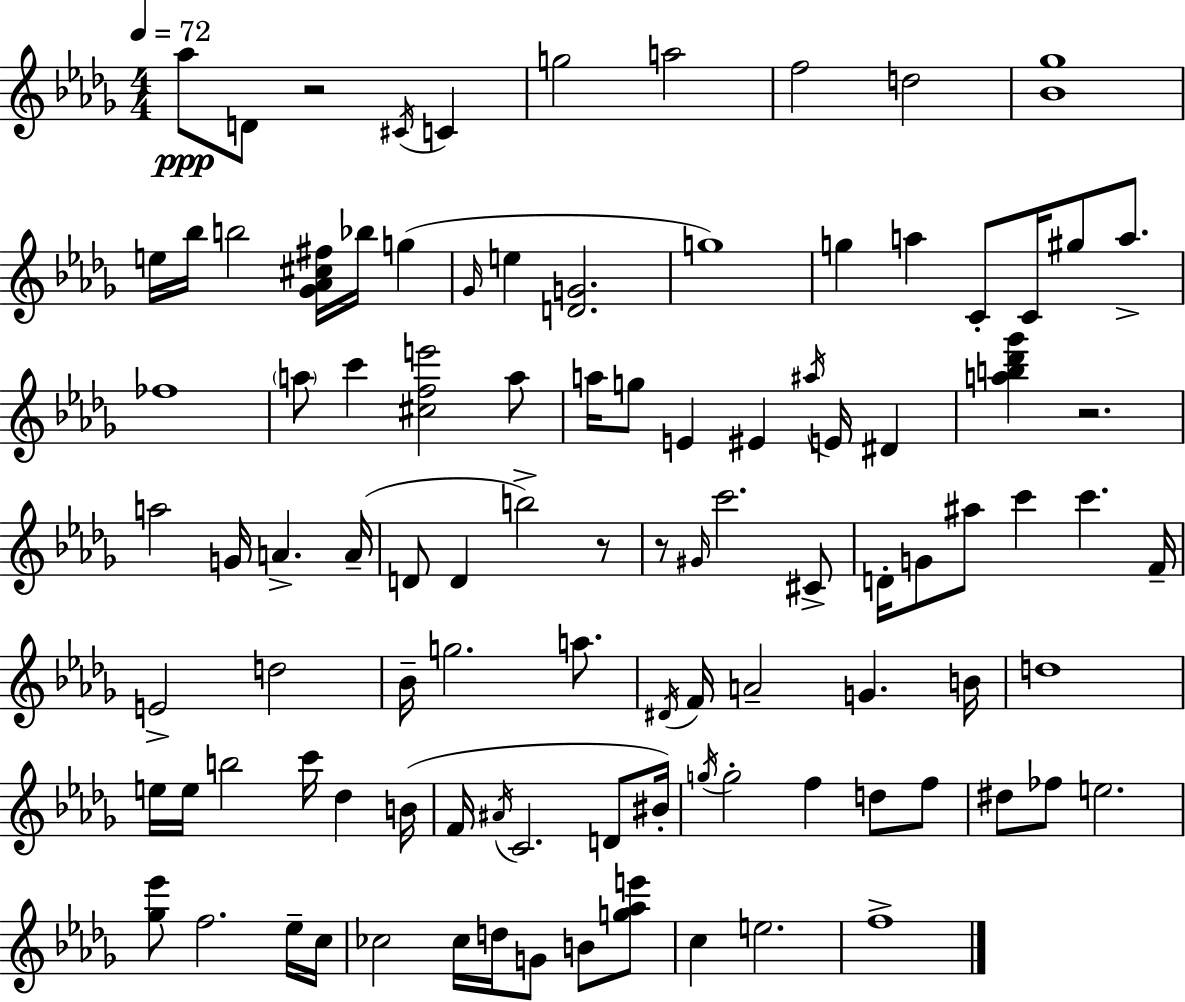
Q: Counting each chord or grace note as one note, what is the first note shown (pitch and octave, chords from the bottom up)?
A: Ab5